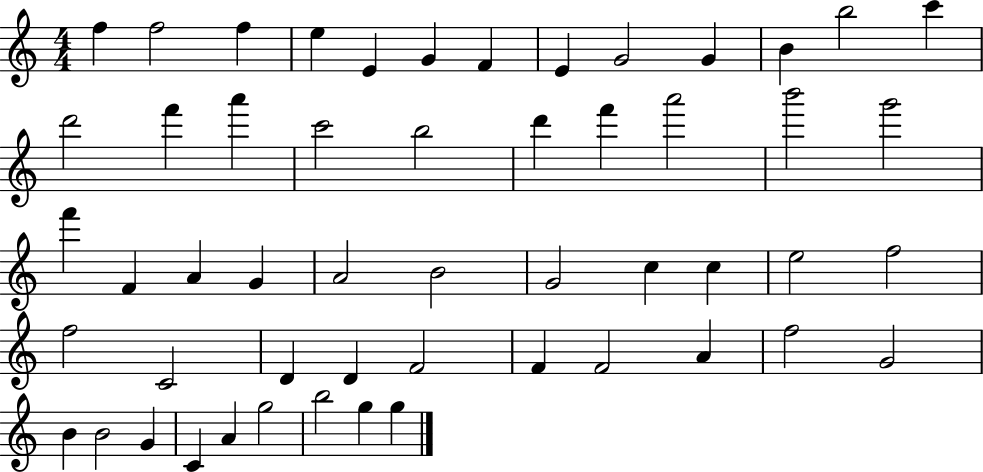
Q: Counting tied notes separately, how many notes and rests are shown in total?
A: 53